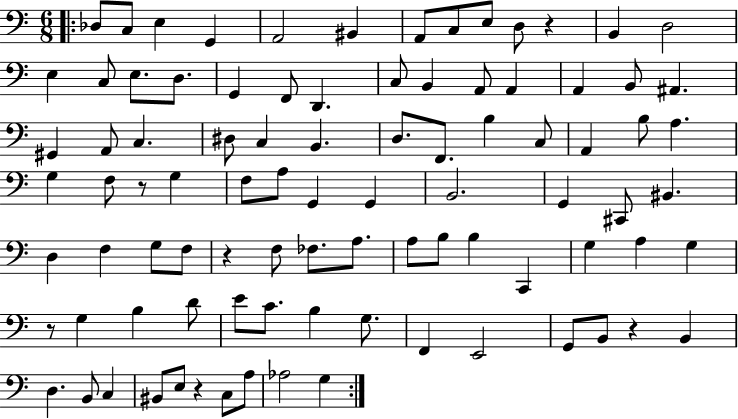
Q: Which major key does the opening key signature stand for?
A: C major